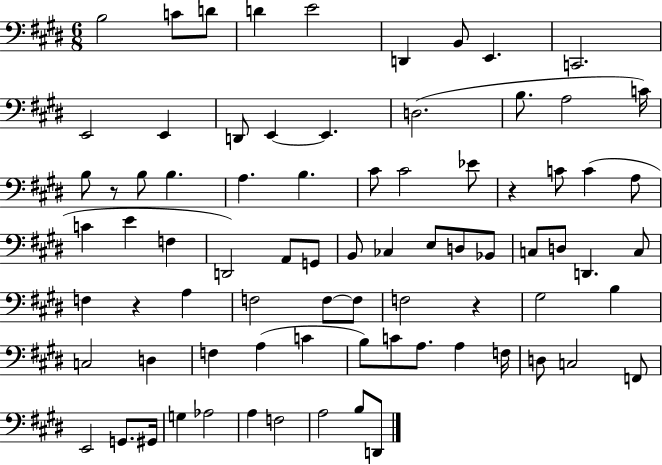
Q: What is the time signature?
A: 6/8